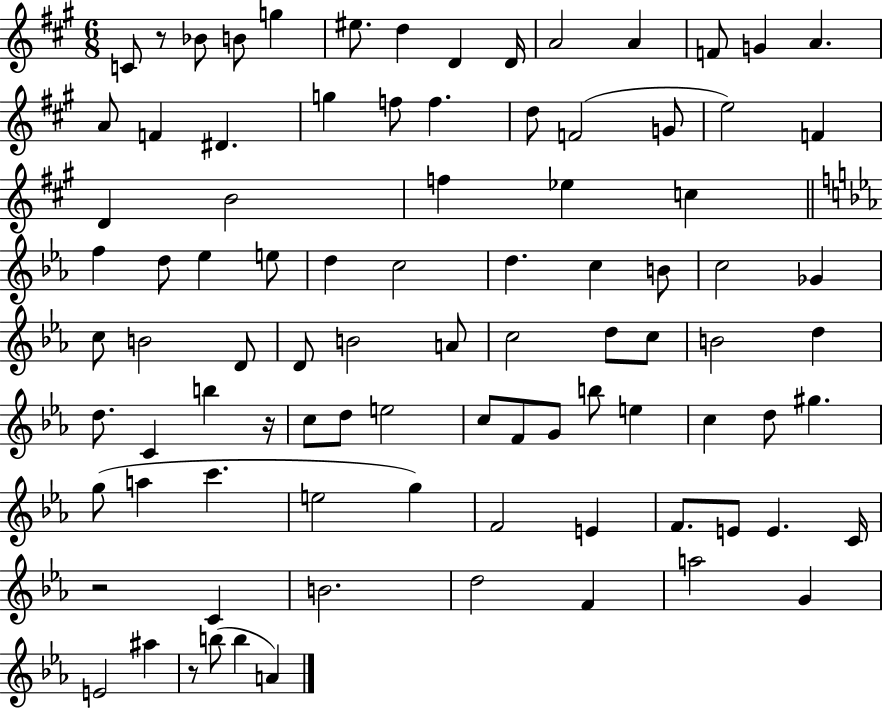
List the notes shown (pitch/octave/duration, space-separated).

C4/e R/e Bb4/e B4/e G5/q E#5/e. D5/q D4/q D4/s A4/h A4/q F4/e G4/q A4/q. A4/e F4/q D#4/q. G5/q F5/e F5/q. D5/e F4/h G4/e E5/h F4/q D4/q B4/h F5/q Eb5/q C5/q F5/q D5/e Eb5/q E5/e D5/q C5/h D5/q. C5/q B4/e C5/h Gb4/q C5/e B4/h D4/e D4/e B4/h A4/e C5/h D5/e C5/e B4/h D5/q D5/e. C4/q B5/q R/s C5/e D5/e E5/h C5/e F4/e G4/e B5/e E5/q C5/q D5/e G#5/q. G5/e A5/q C6/q. E5/h G5/q F4/h E4/q F4/e. E4/e E4/q. C4/s R/h C4/q B4/h. D5/h F4/q A5/h G4/q E4/h A#5/q R/e B5/e B5/q A4/q